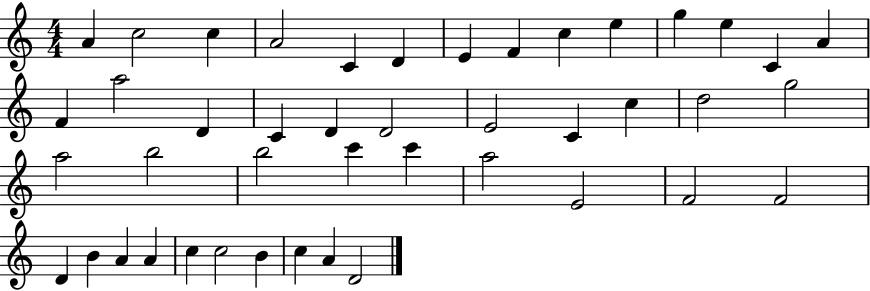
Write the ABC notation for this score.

X:1
T:
M:4/4
L:1/8
K:C
A2 c4 c2 | A4 C2 D2 | E2 F2 c2 e2 | g2 e2 C2 A2 |
F2 a4 D2 | C2 D2 D4 | E4 C2 c2 | d4 g4 |
a4 b4 | b4 c'2 c'2 | a4 E4 | F4 F4 |
D2 B2 A2 A2 | c2 c4 B2 | c2 A2 D4 |]